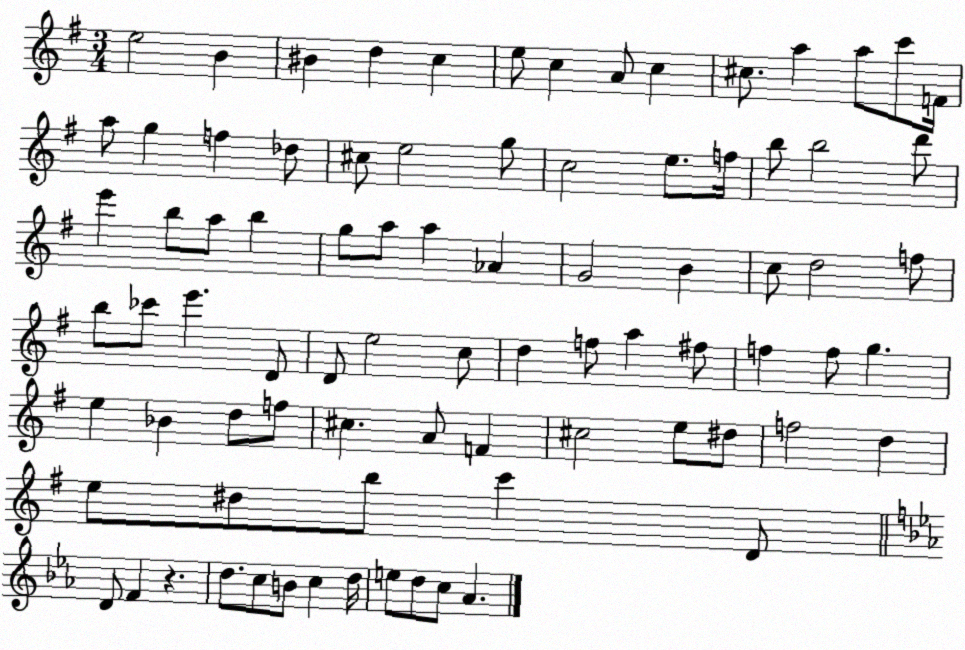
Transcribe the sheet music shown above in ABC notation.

X:1
T:
M:3/4
L:1/8
K:G
e4 B2 | ^B2 d2 c2 | e c2 A c2 | ^c3/2 a2 a =c' =F/2 |
a g2 =f2 _d | ^c e4 g | c4 e3/2 =f/2 | b b4 d' |
e'2 b a b2 | g a a2 _A2 | G4 B2 | c d4 =f |
b _c' e'3 D | D e4 c | d2 =f a2 ^f | =f2 =f g3 |
e2 _B2 d =f | ^c3 A =F2 | ^c4 e ^d | =f4 d2 |
e ^d b c'2 =D ||
K:Eb
D F2 z3 | d3/2 c =B c2 d/2 | =e d c A3 |]